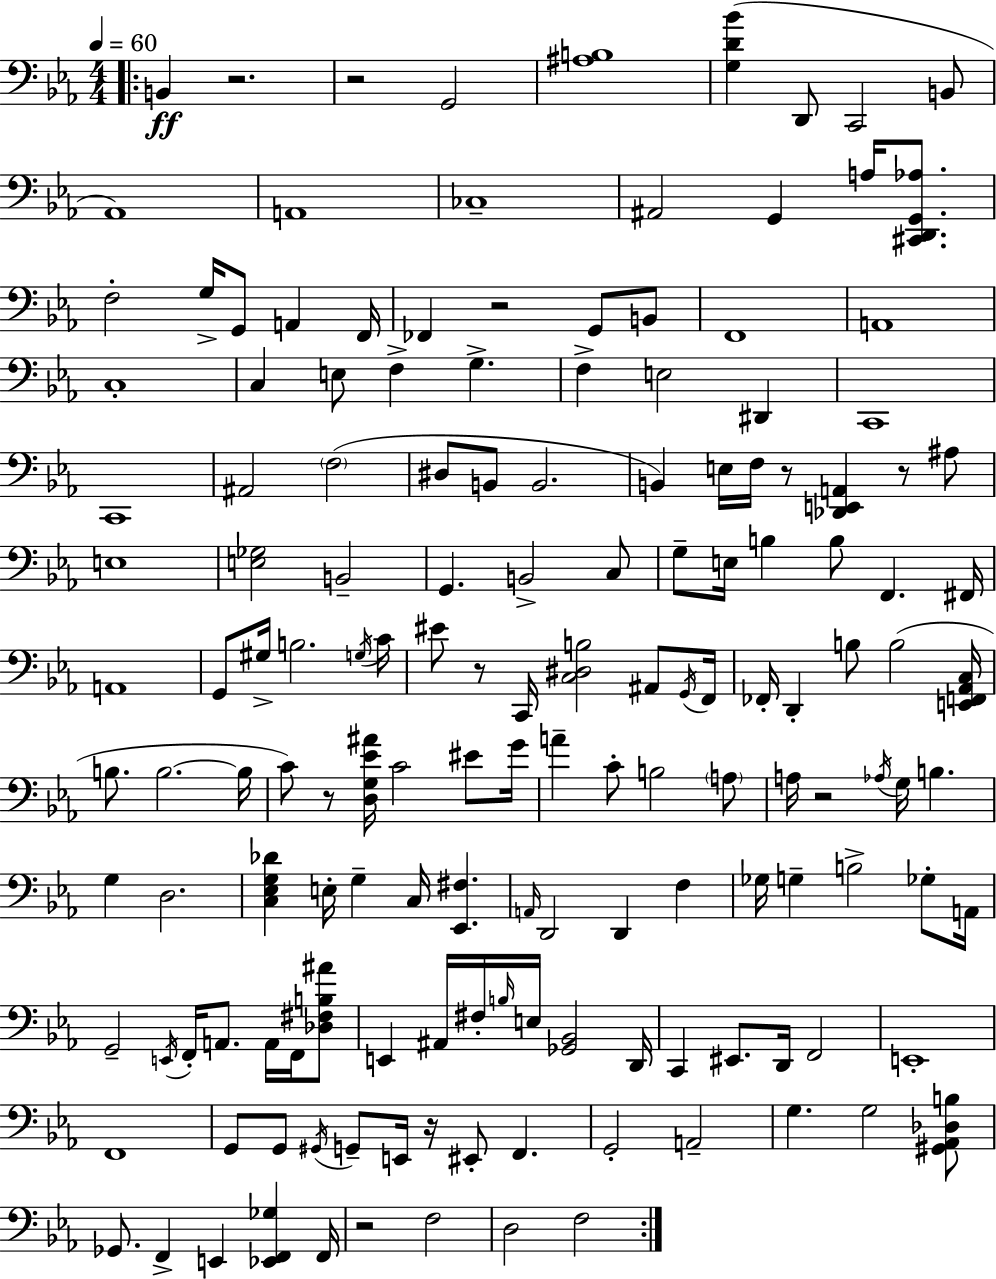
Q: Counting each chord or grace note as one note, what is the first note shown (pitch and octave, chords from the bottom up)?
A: B2